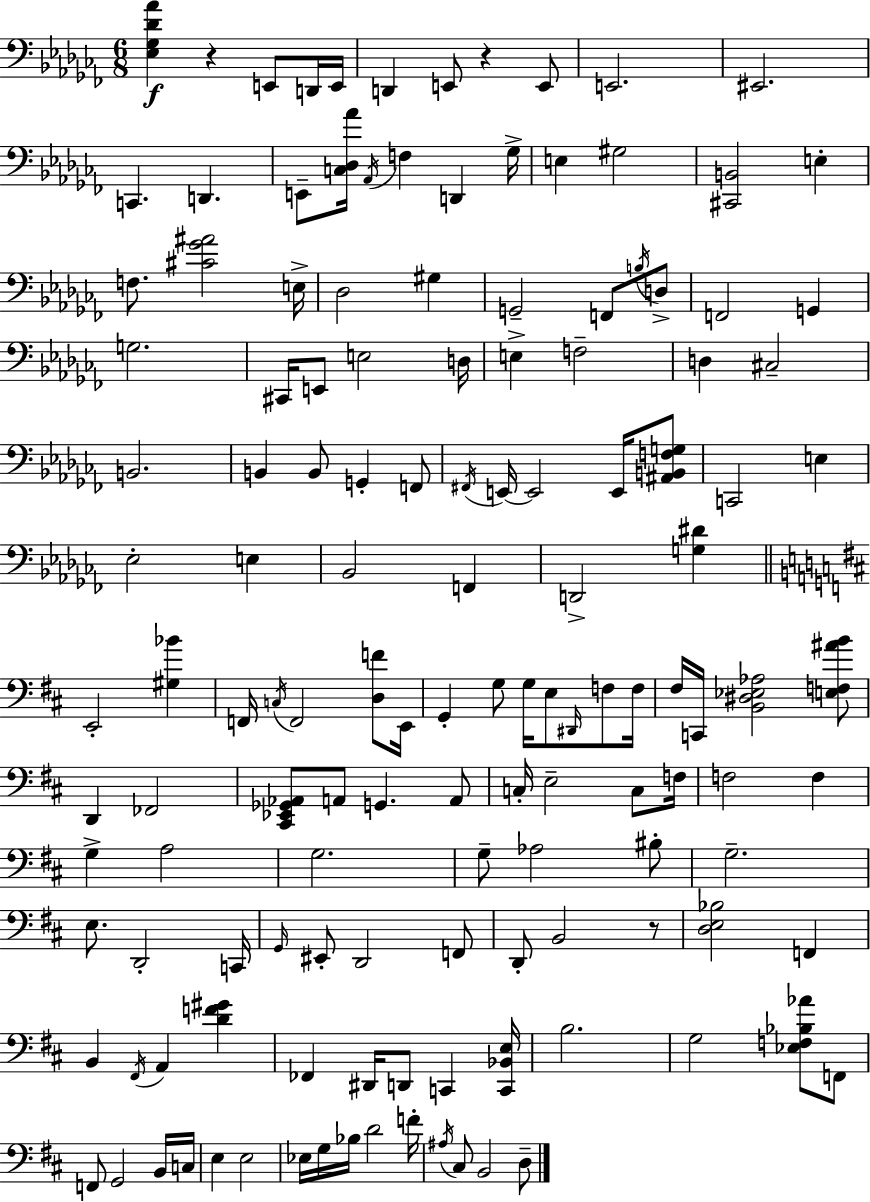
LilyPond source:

{
  \clef bass
  \numericTimeSignature
  \time 6/8
  \key aes \minor
  <ees ges des' aes'>4\f r4 e,8 d,16 e,16 | d,4 e,8 r4 e,8 | e,2. | eis,2. | \break c,4. d,4. | e,8-- <c des aes'>16 \acciaccatura { aes,16 } f4 d,4 ges16-> | e4 gis2 | <cis, b,>2 e4-. | \break f8. <cis' ges' ais'>2 e16-> | des2 gis4 | g,2-- f,8 \acciaccatura { b16 } d8-> | f,2 g,4 | \break g2. | cis,16 e,8 e2 d16 | e4-> f2-- | d4 cis2-- | \break b,2. | b,4 b,8 g,4-. f,8 | \acciaccatura { fis,16 } e,16~ e,2 e,16 <ais, b, f g>8 | c,2 e4 | \break ees2-. e4 | bes,2 f,4 | d,2-> <g dis'>4 | \bar "||" \break \key d \major e,2-. <gis bes'>4 | f,16 \acciaccatura { c16 } f,2 <d f'>8 e,16 | g,4-. g8 g16 e8 \grace { dis,16 } f8 f16 | fis16 c,16 <b, dis ees aes>2 <e f ais' b'>8 | \break d,4 fes,2 | <cis, ees, ges, aes,>8 a,8 g,4. a,8 | c16-. e2-- c8 f16 | f2 f4 | \break g4-> a2 | g2. | g8-- aes2 bis8-. | g2.-- | \break e8. d,2-. c,16 | \grace { g,16 } eis,8-. d,2 f,8 | d,8-. b,2 r8 | <d e bes>2 f,4 | \break b,4 \acciaccatura { fis,16 } a,4 <d' f' gis'>4 | fes,4 dis,16 d,8 c,4 <c, bes, e>16 | b2. | g2 <ees f bes aes'>8 f,8 | \break f,8 g,2 b,16 c16 | e4 e2 | ees16 g16 bes16 d'2 f'16-. | \acciaccatura { ais16 } cis8 b,2 d8-- | \break \bar "|."
}